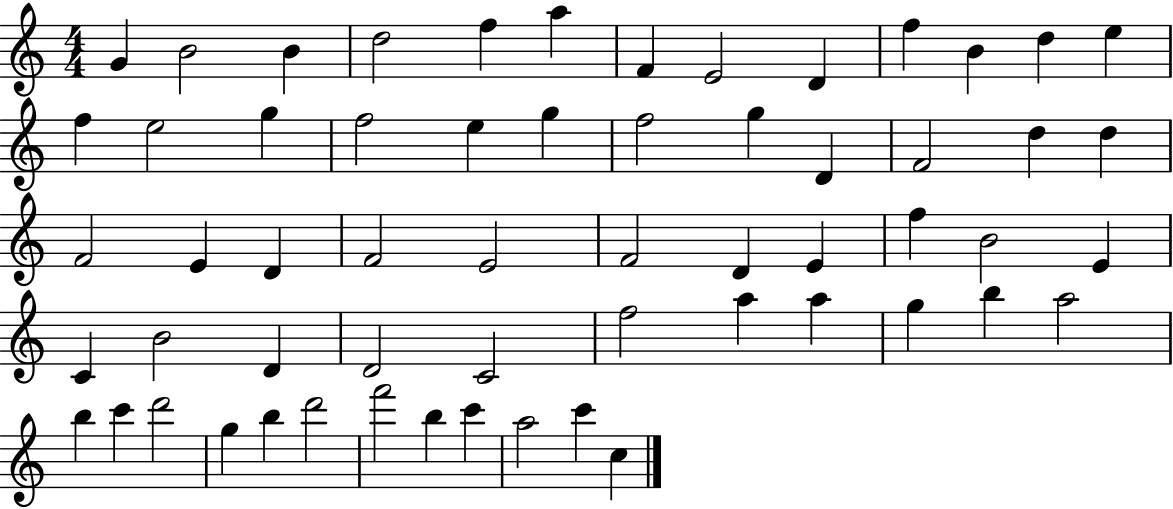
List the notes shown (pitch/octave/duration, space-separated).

G4/q B4/h B4/q D5/h F5/q A5/q F4/q E4/h D4/q F5/q B4/q D5/q E5/q F5/q E5/h G5/q F5/h E5/q G5/q F5/h G5/q D4/q F4/h D5/q D5/q F4/h E4/q D4/q F4/h E4/h F4/h D4/q E4/q F5/q B4/h E4/q C4/q B4/h D4/q D4/h C4/h F5/h A5/q A5/q G5/q B5/q A5/h B5/q C6/q D6/h G5/q B5/q D6/h F6/h B5/q C6/q A5/h C6/q C5/q